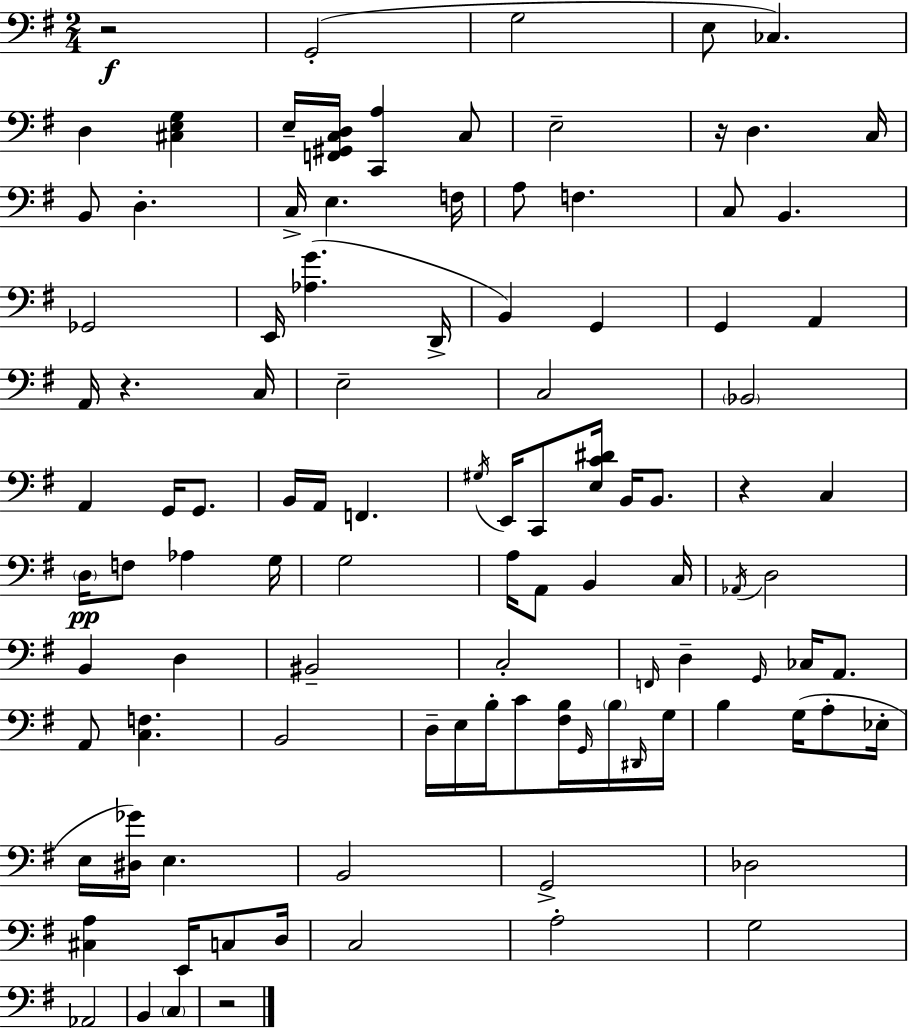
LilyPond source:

{
  \clef bass
  \numericTimeSignature
  \time 2/4
  \key g \major
  r2\f | g,2-.( | g2 | e8 ces4.) | \break d4 <cis e g>4 | e16-- <f, gis, c d>16 <c, a>4 c8 | e2-- | r16 d4. c16 | \break b,8 d4.-. | c16-> e4. f16 | a8 f4. | c8 b,4. | \break ges,2 | e,16 <aes g'>4.( d,16-> | b,4) g,4 | g,4 a,4 | \break a,16 r4. c16 | e2-- | c2 | \parenthesize bes,2 | \break a,4 g,16 g,8. | b,16 a,16 f,4. | \acciaccatura { gis16 } e,16 c,8 <e c' dis'>16 b,16 b,8. | r4 c4 | \break \parenthesize d16\pp f8 aes4 g16 | g2 | a16 a,8 b,4 c16 | \acciaccatura { aes,16 } d2 | \break b,4 d4 | bis,2-- | c2-. | \grace { f,16 } d4-- \grace { g,16 } ces16 a,8. | \break a,8 <c f>4. | b,2 | d16-- e16 b16-. c'8 <fis b>16 \grace { g,16 } \parenthesize b16 \grace { dis,16 } g16 | b4 g16( a8-. ees16-. | \break e16 <dis ges'>16) e4. | b,2 | g,2-> | des2 | \break <cis a>4 e,16 c8 d16 | c2 | a2-. | g2 | \break aes,2 | b,4 \parenthesize c4 | r2 | \bar "|."
}